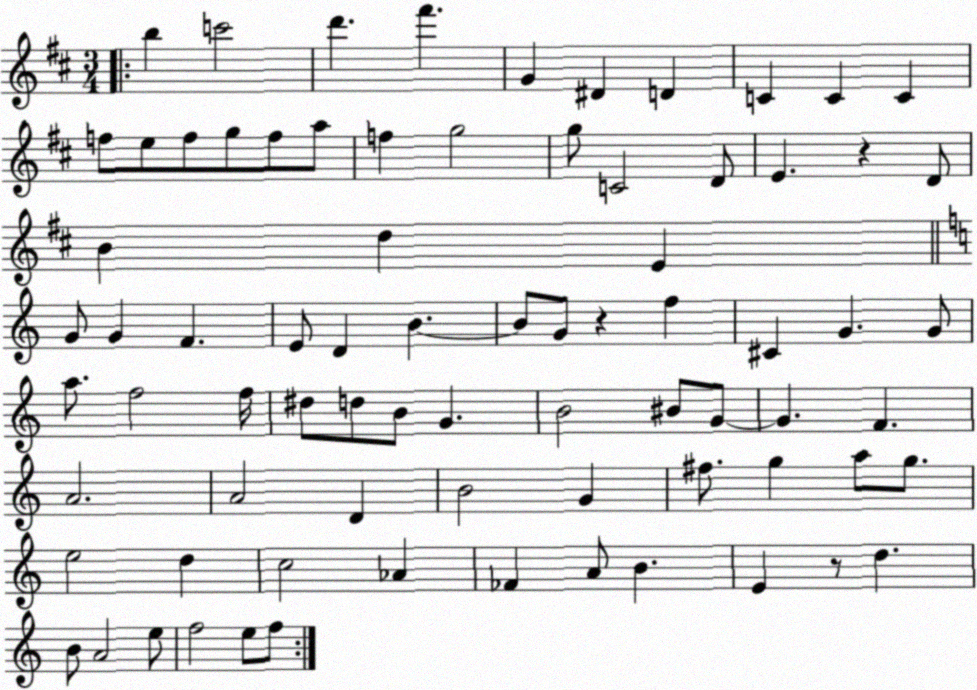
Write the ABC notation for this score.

X:1
T:
M:3/4
L:1/8
K:D
|: b2 =c'4 | d'3 f'3 | G2 ^D2 =D2 | =C2 =C2 =C2 |
=f e =f g =f a | =f2 g4 | g =C4 D | E3 z2 D |
B2 d2 E2 ||
K:C
G G2 F3 | E D2 B3- | B G z2 f2 | ^C2 G3 G |
a3/2 f4 f/2 | ^d =d B G3 | B4 ^B G- | G3 F3 |
A6 | A4 D2 | B4 G2 | ^f3/2 g2 a g3/2 |
e4 d2 | c4 _A2 | _F2 A B3 | E2 z d3 |
B A4 e | f4 e f :|